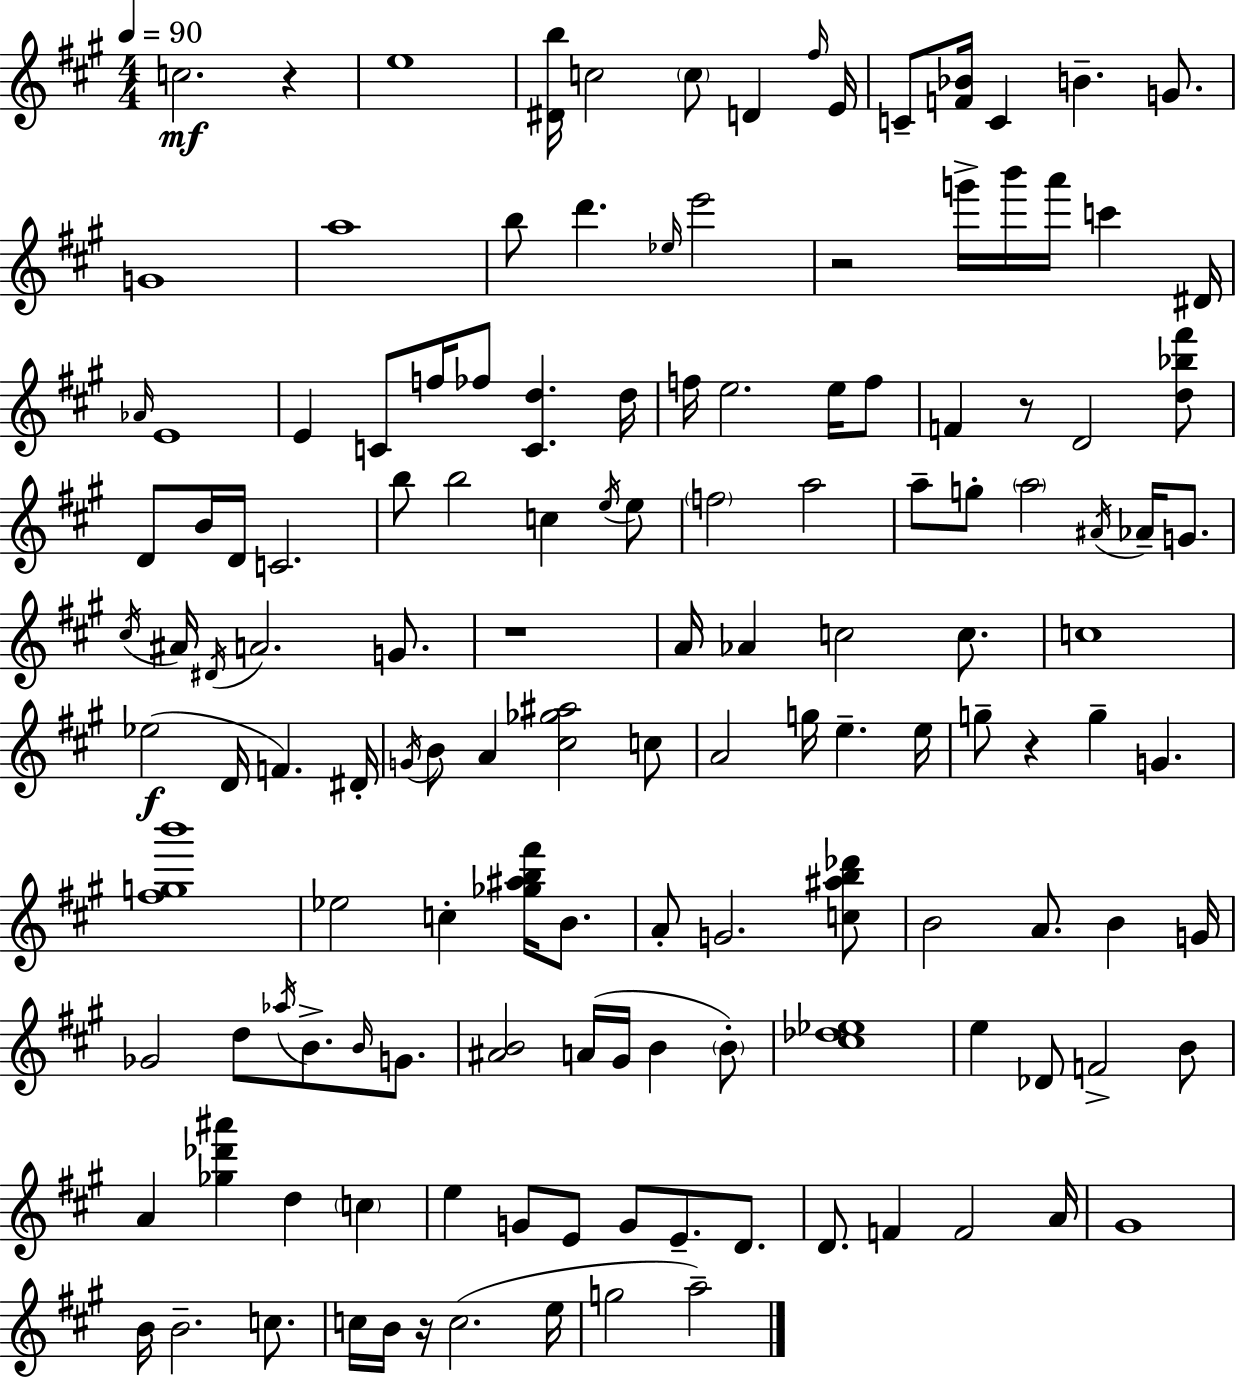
C5/h. R/q E5/w [D#4,B5]/s C5/h C5/e D4/q {F#5/s} E4/s C4/e [F4,Bb4]/s C4/q B4/q. G4/e. G4/w A5/w B5/e D6/q. {Eb5/s} E6/h R/h G6/s B6/s A6/s C6/q D#4/s {Ab4/s} E4/w E4/q C4/e F5/s Fb5/e [C4,D5]/q. D5/s F5/s E5/h. E5/s F5/e F4/q R/e D4/h [D5,Bb5,F#6]/e D4/e B4/s D4/s C4/h. B5/e B5/h C5/q {E5/s} E5/e F5/h A5/h A5/e G5/e A5/h {A#4/s} Ab4/s G4/e. {C#5/s} A#4/s {D#4/s} A4/h. G4/e. R/w A4/s Ab4/q C5/h C5/e. C5/w Eb5/h D4/s F4/q. D#4/s {G4/s} B4/e A4/q [C#5,Gb5,A#5]/h C5/e A4/h G5/s E5/q. E5/s G5/e R/q G5/q G4/q. [F#5,G5,B6]/w Eb5/h C5/q [Gb5,A#5,B5,F#6]/s B4/e. A4/e G4/h. [C5,A#5,B5,Db6]/e B4/h A4/e. B4/q G4/s Gb4/h D5/e {Ab5/s} B4/e. {B4/s} G4/e. [A#4,B4]/h A4/s G#4/s B4/q B4/e [C#5,Db5,Eb5]/w E5/q Db4/e F4/h B4/e A4/q [Gb5,Db6,A#6]/q D5/q C5/q E5/q G4/e E4/e G4/e E4/e. D4/e. D4/e. F4/q F4/h A4/s G#4/w B4/s B4/h. C5/e. C5/s B4/s R/s C5/h. E5/s G5/h A5/h